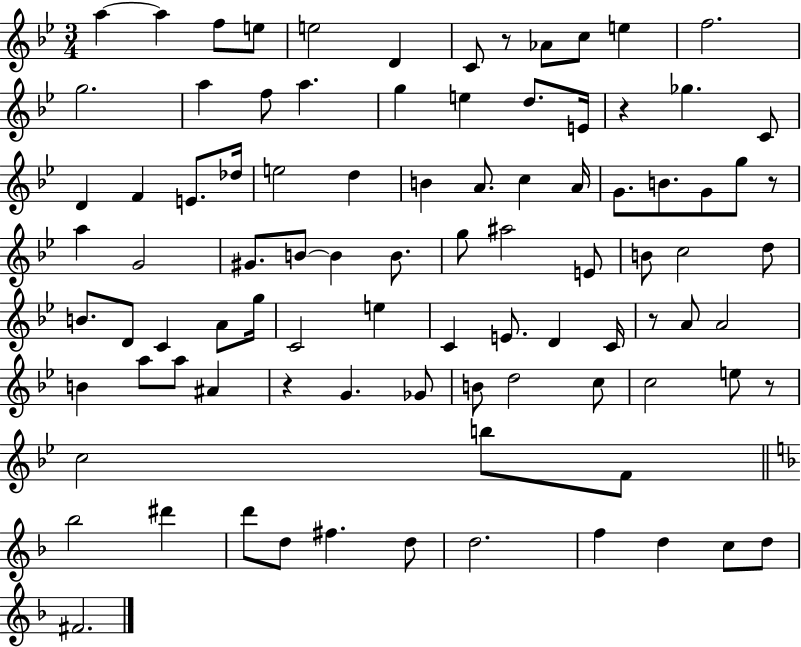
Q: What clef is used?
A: treble